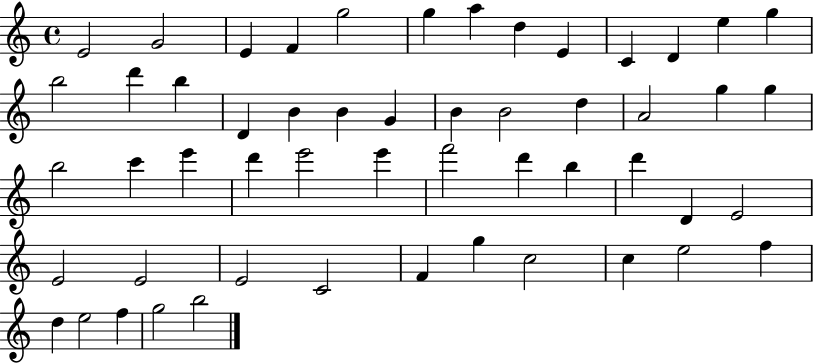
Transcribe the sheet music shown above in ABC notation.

X:1
T:
M:C
L:1/8
K:C
E4 G4 | E2 F2 g4 | g2 a2 d2 E2 | C2 D2 e2 g2 |
b4 d'2 b2 | D2 B2 B2 G2 | B2 B4 d2 | A4 g2 g2 |
b4 c'2 e'2 | d'2 e'4 e'2 | f'4 d'2 b2 | d'2 D2 E4 |
E4 E4 | E4 C4 | F2 g2 c4 | c2 e4 f2 |
d2 e4 f2 | g4 b4 |]